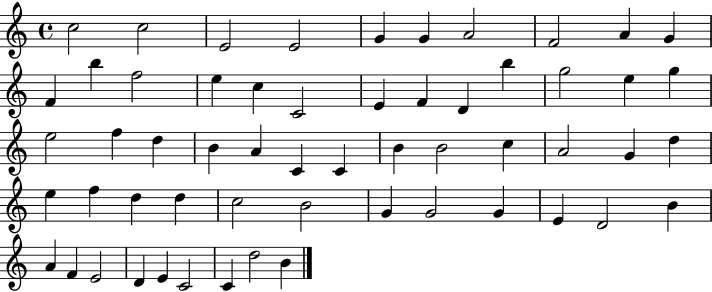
X:1
T:
M:C
L:1/8
K:C
c4 c4 | E4 E4 | G2 G2 A4 | F4 A2 G2 |
F2 b2 f4 | e2 c2 C4 | E2 F2 D2 b2 | g4 e2 g2 |
e4 f2 d2 | B2 A2 C2 C2 | B2 B4 c2 | A4 G2 d2 |
e2 f2 d2 d2 | c4 B4 | G2 G4 G2 | E2 D4 B2 |
A2 F2 E4 | D2 E2 C4 | C2 d4 B2 |]